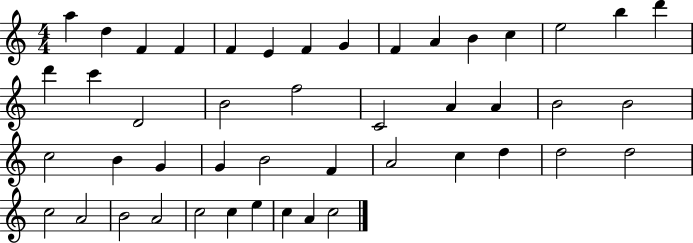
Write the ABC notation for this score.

X:1
T:
M:4/4
L:1/8
K:C
a2 d2 F2 F2 | F2 E2 F2 G2 | F2 A2 B2 c2 | e4 b2 d'2 |
d'2 c'2 D4 | B4 f4 | C4 A2 A2 | B4 B4 |
c4 B2 G2 | G2 B4 F2 | A4 c2 d2 | d4 d4 |
c4 A4 | B4 A4 | c4 c2 e2 | c2 A2 c4 |]